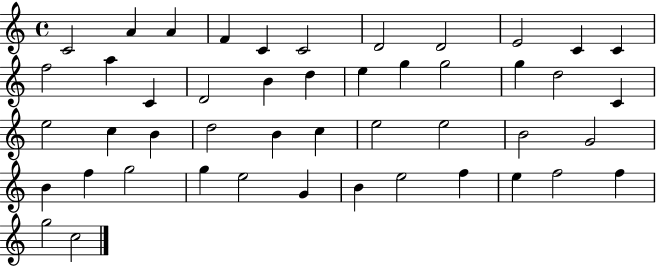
C4/h A4/q A4/q F4/q C4/q C4/h D4/h D4/h E4/h C4/q C4/q F5/h A5/q C4/q D4/h B4/q D5/q E5/q G5/q G5/h G5/q D5/h C4/q E5/h C5/q B4/q D5/h B4/q C5/q E5/h E5/h B4/h G4/h B4/q F5/q G5/h G5/q E5/h G4/q B4/q E5/h F5/q E5/q F5/h F5/q G5/h C5/h